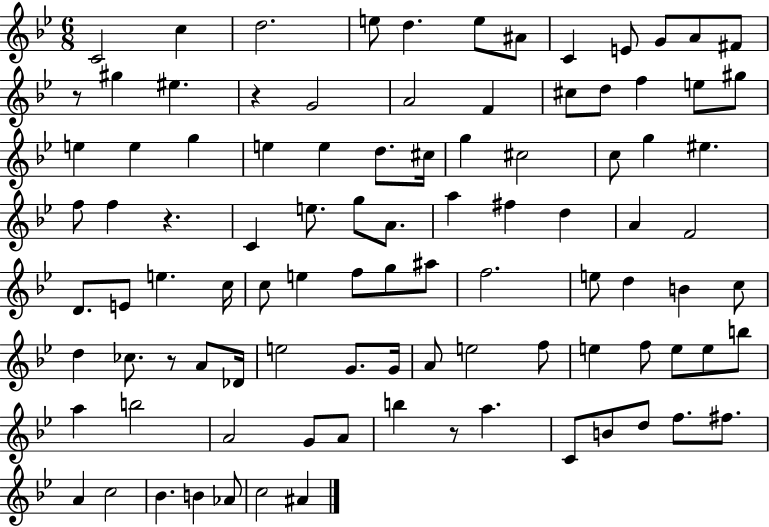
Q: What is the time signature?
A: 6/8